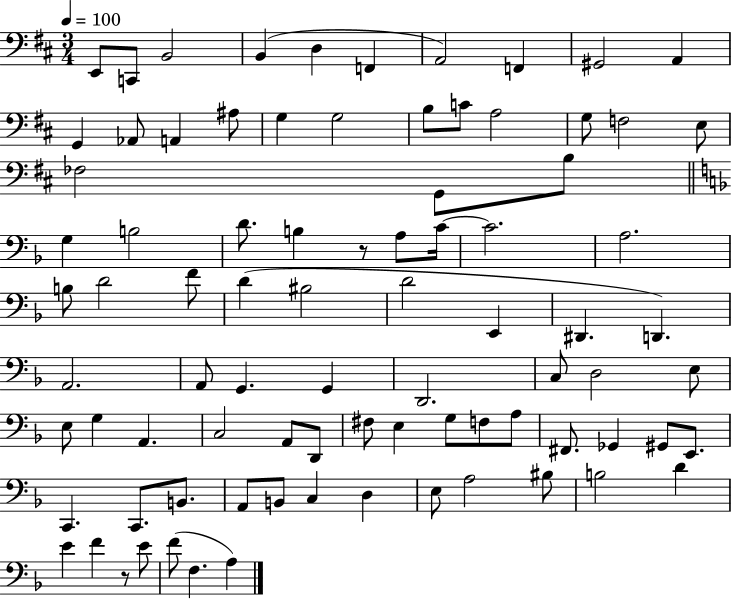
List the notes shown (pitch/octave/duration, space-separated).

E2/e C2/e B2/h B2/q D3/q F2/q A2/h F2/q G#2/h A2/q G2/q Ab2/e A2/q A#3/e G3/q G3/h B3/e C4/e A3/h G3/e F3/h E3/e Fb3/h G2/e B3/e G3/q B3/h D4/e. B3/q R/e A3/e C4/s C4/h. A3/h. B3/e D4/h F4/e D4/q B#3/h D4/h E2/q D#2/q. D2/q. A2/h. A2/e G2/q. G2/q D2/h. C3/e D3/h E3/e E3/e G3/q A2/q. C3/h A2/e D2/e F#3/e E3/q G3/e F3/e A3/e F#2/e. Gb2/q G#2/e E2/e. C2/q. C2/e. B2/e. A2/e B2/e C3/q D3/q E3/e A3/h B#3/e B3/h D4/q E4/q F4/q R/e E4/e F4/e F3/q. A3/q